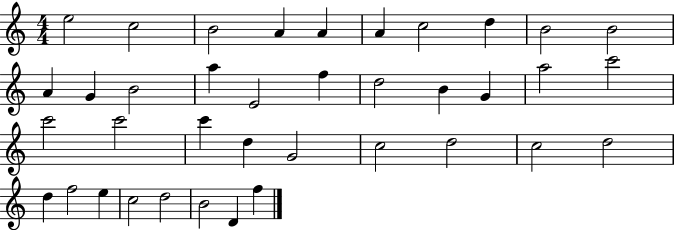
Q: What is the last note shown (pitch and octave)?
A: F5